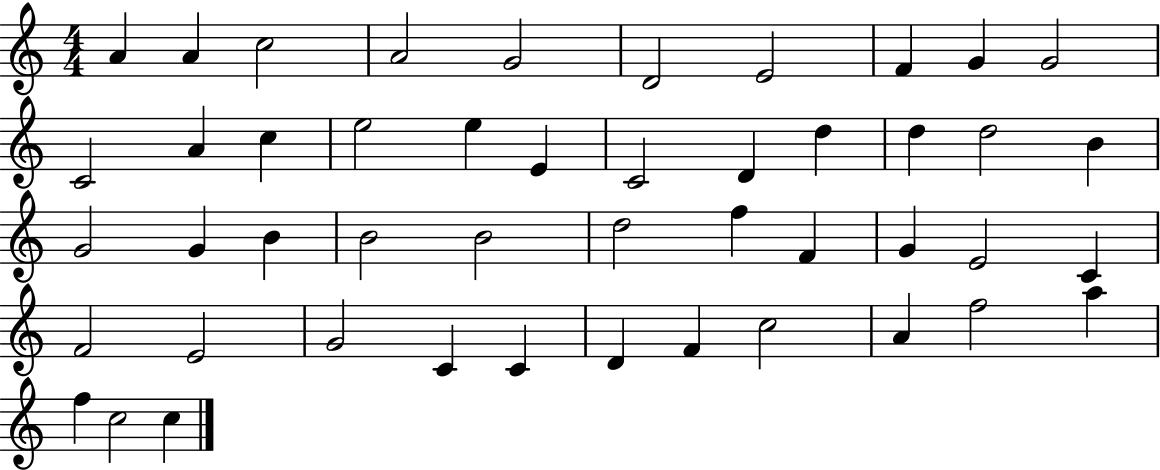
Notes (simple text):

A4/q A4/q C5/h A4/h G4/h D4/h E4/h F4/q G4/q G4/h C4/h A4/q C5/q E5/h E5/q E4/q C4/h D4/q D5/q D5/q D5/h B4/q G4/h G4/q B4/q B4/h B4/h D5/h F5/q F4/q G4/q E4/h C4/q F4/h E4/h G4/h C4/q C4/q D4/q F4/q C5/h A4/q F5/h A5/q F5/q C5/h C5/q